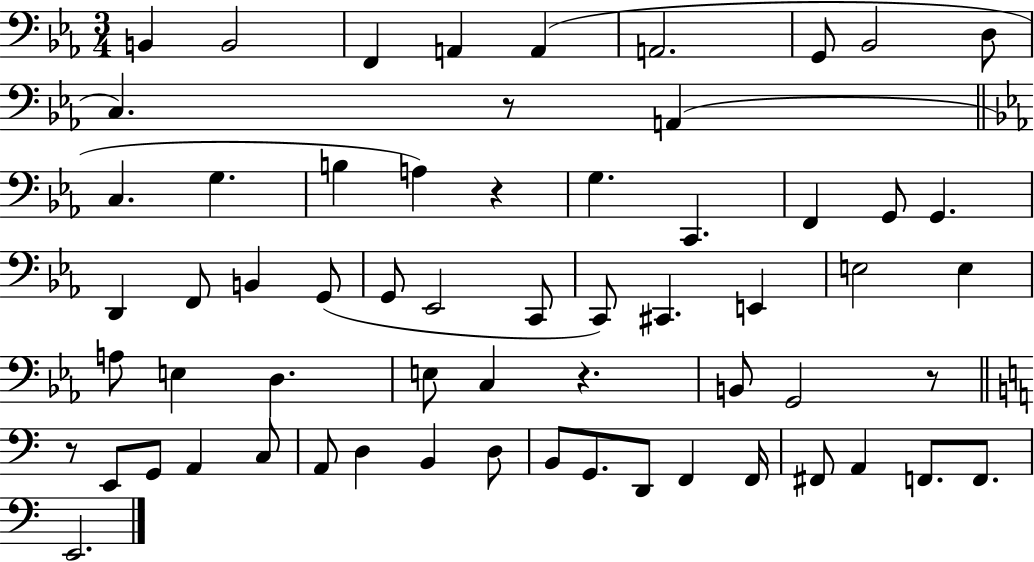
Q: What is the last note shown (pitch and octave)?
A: E2